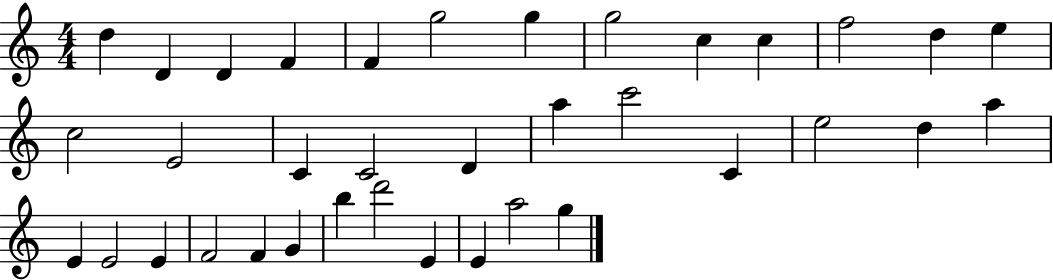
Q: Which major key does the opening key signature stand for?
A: C major